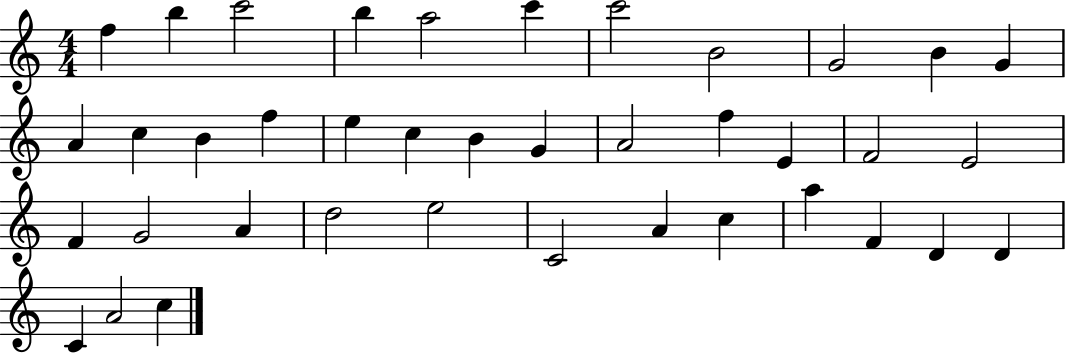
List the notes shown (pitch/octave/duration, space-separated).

F5/q B5/q C6/h B5/q A5/h C6/q C6/h B4/h G4/h B4/q G4/q A4/q C5/q B4/q F5/q E5/q C5/q B4/q G4/q A4/h F5/q E4/q F4/h E4/h F4/q G4/h A4/q D5/h E5/h C4/h A4/q C5/q A5/q F4/q D4/q D4/q C4/q A4/h C5/q